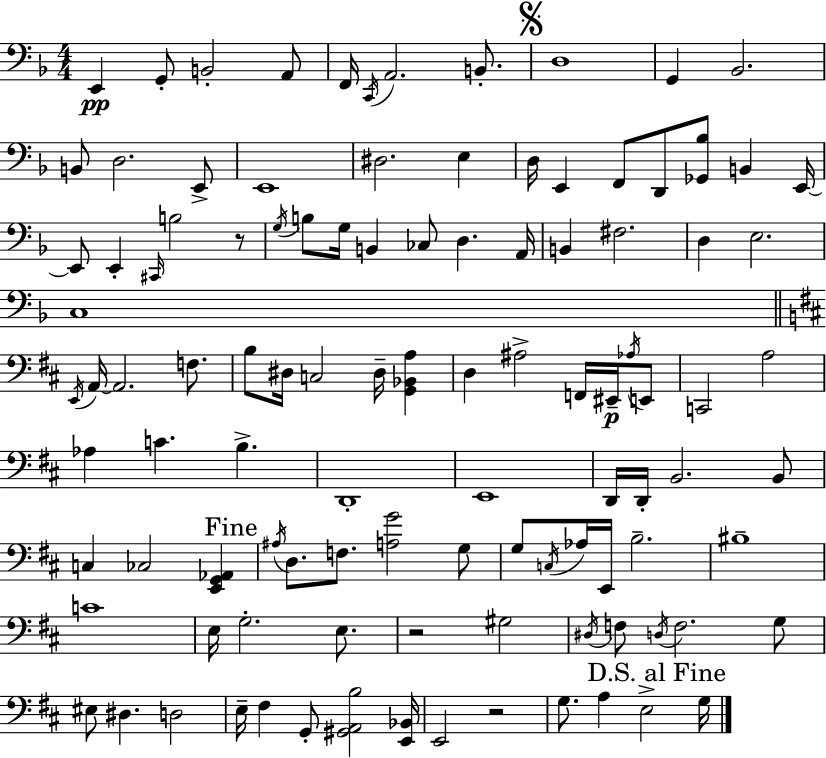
{
  \clef bass
  \numericTimeSignature
  \time 4/4
  \key f \major
  e,4\pp g,8-. b,2-. a,8 | f,16 \acciaccatura { c,16 } a,2. b,8.-. | \mark \markup { \musicglyph "scripts.segno" } d1 | g,4 bes,2. | \break b,8 d2. e,8-> | e,1 | dis2. e4 | d16 e,4 f,8 d,8 <ges, bes>8 b,4 e,16~ | \break e,8 e,4-. \grace { cis,16 } b2 r8 | \acciaccatura { g16 } b8 g16 b,4 ces8 d4. a,16 | b,4 fis2. | d4 e2. | \break c1 | \bar "||" \break \key d \major \acciaccatura { e,16 } a,16~ a,2. f8. | b8 dis16 c2 dis16-- <g, bes, a>4 | d4 ais2-> f,16 eis,16--\p \acciaccatura { aes16 } e,8 | c,2 a2 | \break aes4 c'4. b4.-> | d,1-. | e,1 | d,16 d,16-. b,2. b,8 | \break c4 ces2 <e, g, aes,>4 | \once \override Score.RehearsalMark.break-visibility = #begin-of-line-invisible \once \override Score.RehearsalMark.self-alignment-X = #RIGHT \mark "Fine" \acciaccatura { ais16 } d8. f8. <a g'>2 g8 | g8 \acciaccatura { c16 } aes16 e,16 b2.-- | bis1-- | \break c'1 | e16 g2.-. e8. | r2 gis2 | \acciaccatura { dis16 } f8 \acciaccatura { d16 } f2. g8 | \break eis8 dis4. d2 | e16-- fis4 g,8-. <gis, a, b>2 <e, bes,>16 | e,2 r2 | g8. a4 e2-> g16 | \break \once \override Score.RehearsalMark.break-visibility = #begin-of-line-invisible \once \override Score.RehearsalMark.self-alignment-X = #RIGHT \mark "D.S. al Fine" \bar "|."
}